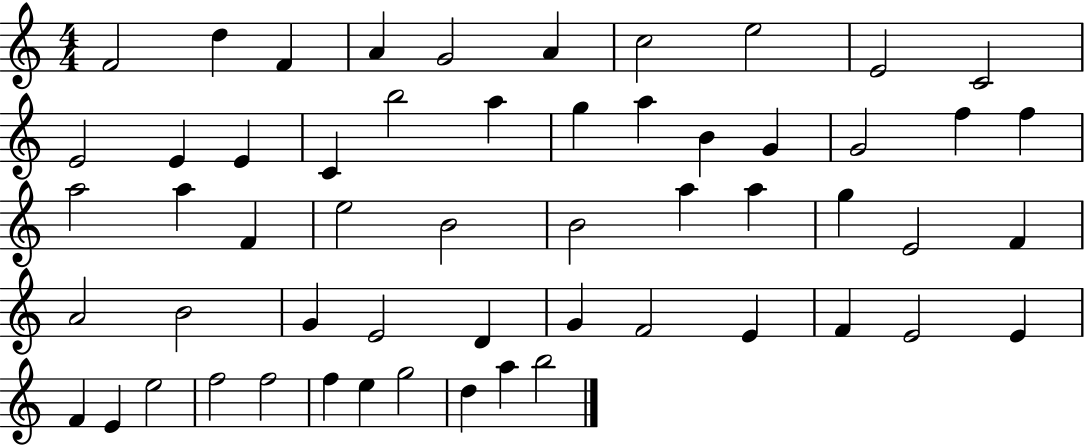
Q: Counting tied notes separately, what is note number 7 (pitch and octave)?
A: C5